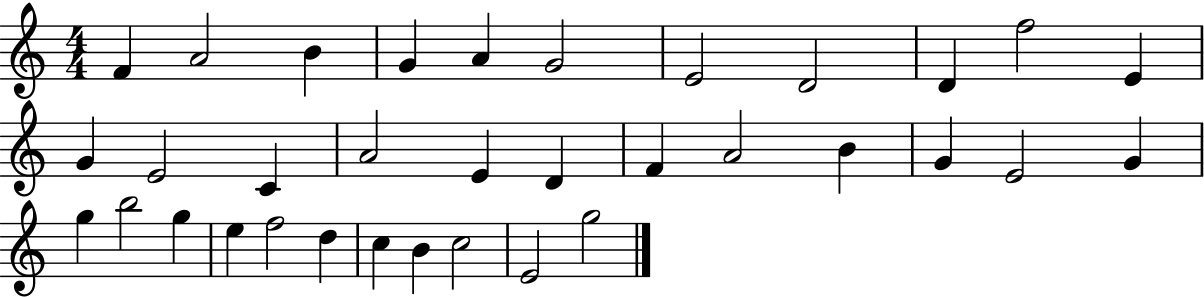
F4/q A4/h B4/q G4/q A4/q G4/h E4/h D4/h D4/q F5/h E4/q G4/q E4/h C4/q A4/h E4/q D4/q F4/q A4/h B4/q G4/q E4/h G4/q G5/q B5/h G5/q E5/q F5/h D5/q C5/q B4/q C5/h E4/h G5/h